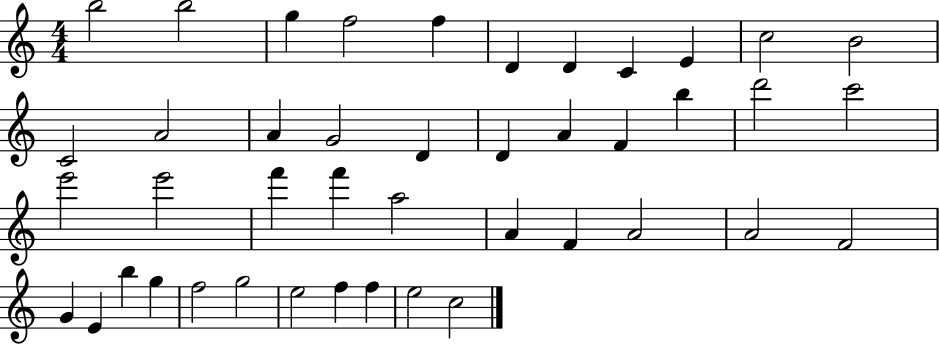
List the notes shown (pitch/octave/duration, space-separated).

B5/h B5/h G5/q F5/h F5/q D4/q D4/q C4/q E4/q C5/h B4/h C4/h A4/h A4/q G4/h D4/q D4/q A4/q F4/q B5/q D6/h C6/h E6/h E6/h F6/q F6/q A5/h A4/q F4/q A4/h A4/h F4/h G4/q E4/q B5/q G5/q F5/h G5/h E5/h F5/q F5/q E5/h C5/h